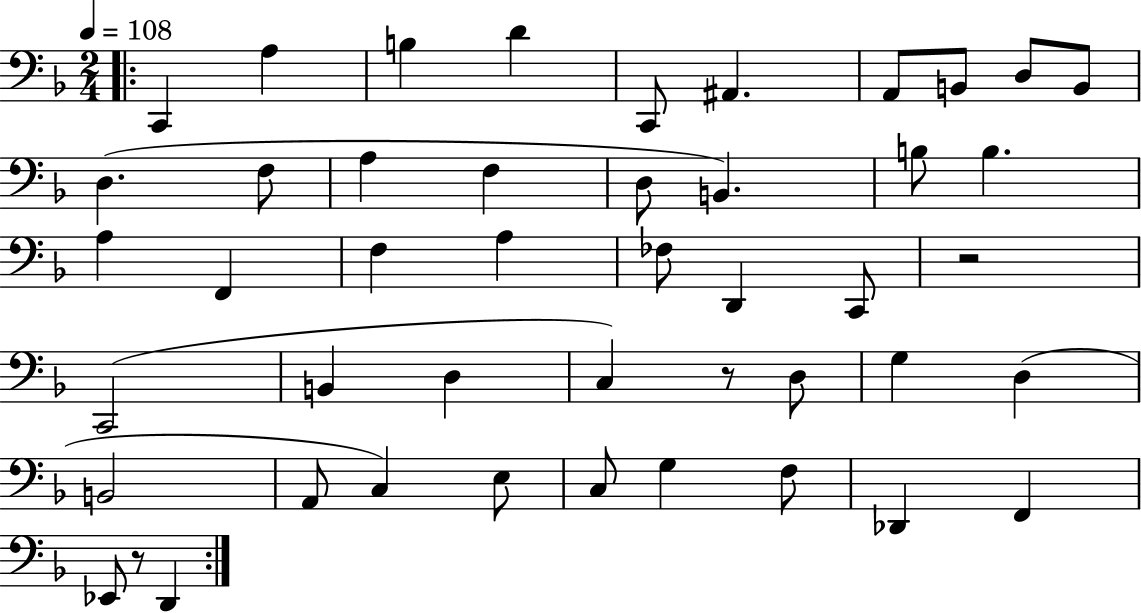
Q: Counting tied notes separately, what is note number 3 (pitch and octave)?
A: B3